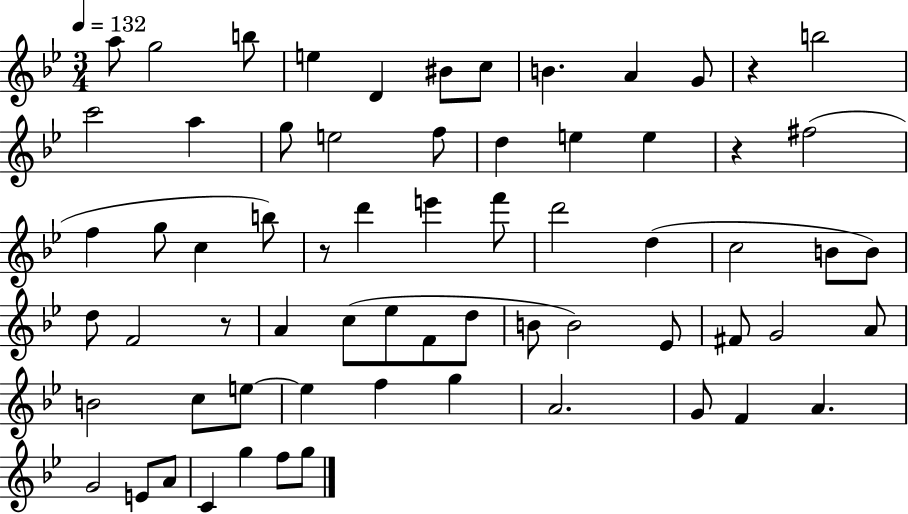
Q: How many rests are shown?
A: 4